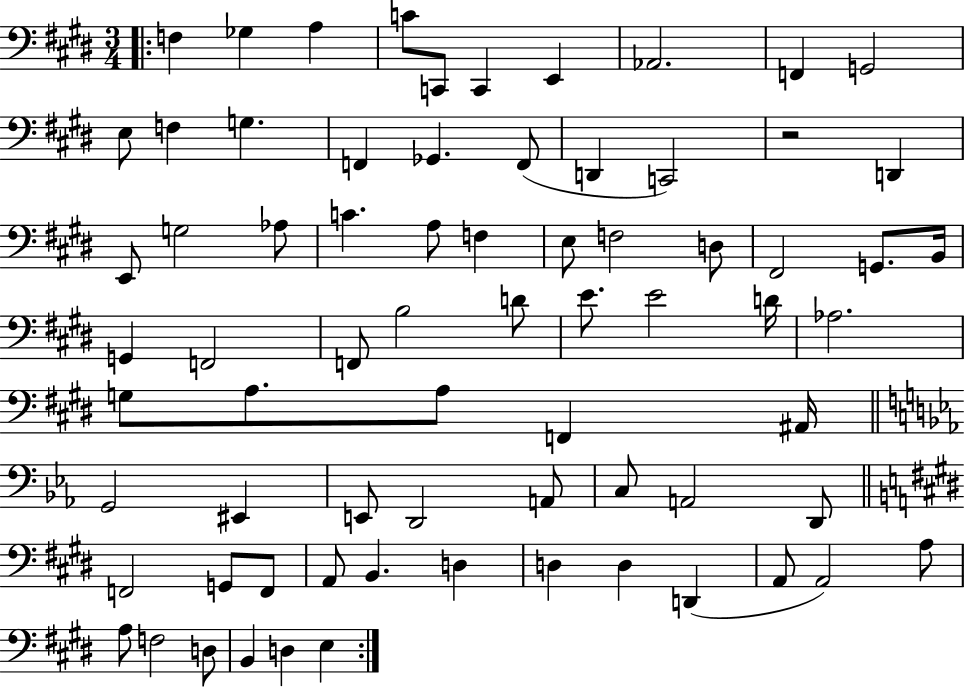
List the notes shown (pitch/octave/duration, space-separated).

F3/q Gb3/q A3/q C4/e C2/e C2/q E2/q Ab2/h. F2/q G2/h E3/e F3/q G3/q. F2/q Gb2/q. F2/e D2/q C2/h R/h D2/q E2/e G3/h Ab3/e C4/q. A3/e F3/q E3/e F3/h D3/e F#2/h G2/e. B2/s G2/q F2/h F2/e B3/h D4/e E4/e. E4/h D4/s Ab3/h. G3/e A3/e. A3/e F2/q A#2/s G2/h E#2/q E2/e D2/h A2/e C3/e A2/h D2/e F2/h G2/e F2/e A2/e B2/q. D3/q D3/q D3/q D2/q A2/e A2/h A3/e A3/e F3/h D3/e B2/q D3/q E3/q